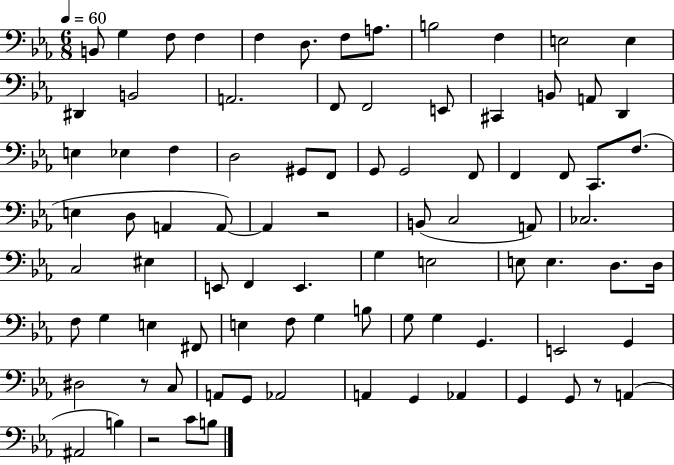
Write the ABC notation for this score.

X:1
T:
M:6/8
L:1/8
Q:1/4=60
K:Eb clef=bass
=B,, G,2 F, F,2 | F,2 D,3/2 F, =A,3/2 | =B,4 F,2 | =E,4 =E,2 |
^D,,2 =B,,4 | =A,,6 | F,, F,,4 =E,, | ^C,,2 =B,, =A,, D,,2 |
=E,2 _E,2 F,2 | D,4 ^G,, F,, | G,, G,,4 F,, | F,,2 F,, C,,3/2 (F,3/2 |
=E,2 D, =A,,2 =A,,-) | =A,,2 z4 | (=B,, C,4 =A,,) | _C,6 |
C,4 ^E,2 | =E,, F,,2 =E,,3 | G,2 =E,4 | =E, =E,3 D,3/2 D,/2 |
F, G,2 =E,2 ^F,, | =E,2 F, G,2 =B, | G, G,2 G,,3 | =E,,4 G,,2 |
^D,4 z C, | =A,, G,, _A,,4 | =A,,2 G,,2 _A,,2 | G,,2 G,, z (=A,,2 |
^A,,4 =B,2) | z4 C =B, |]